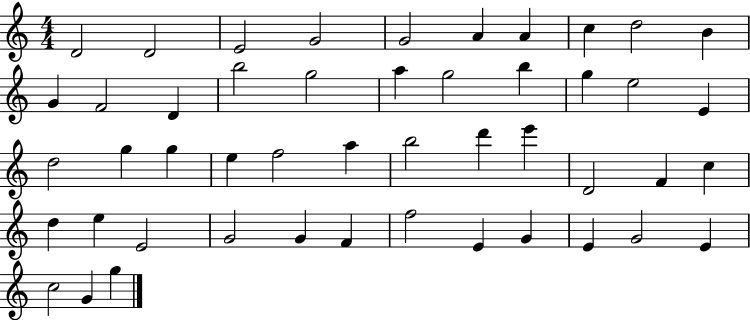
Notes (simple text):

D4/h D4/h E4/h G4/h G4/h A4/q A4/q C5/q D5/h B4/q G4/q F4/h D4/q B5/h G5/h A5/q G5/h B5/q G5/q E5/h E4/q D5/h G5/q G5/q E5/q F5/h A5/q B5/h D6/q E6/q D4/h F4/q C5/q D5/q E5/q E4/h G4/h G4/q F4/q F5/h E4/q G4/q E4/q G4/h E4/q C5/h G4/q G5/q